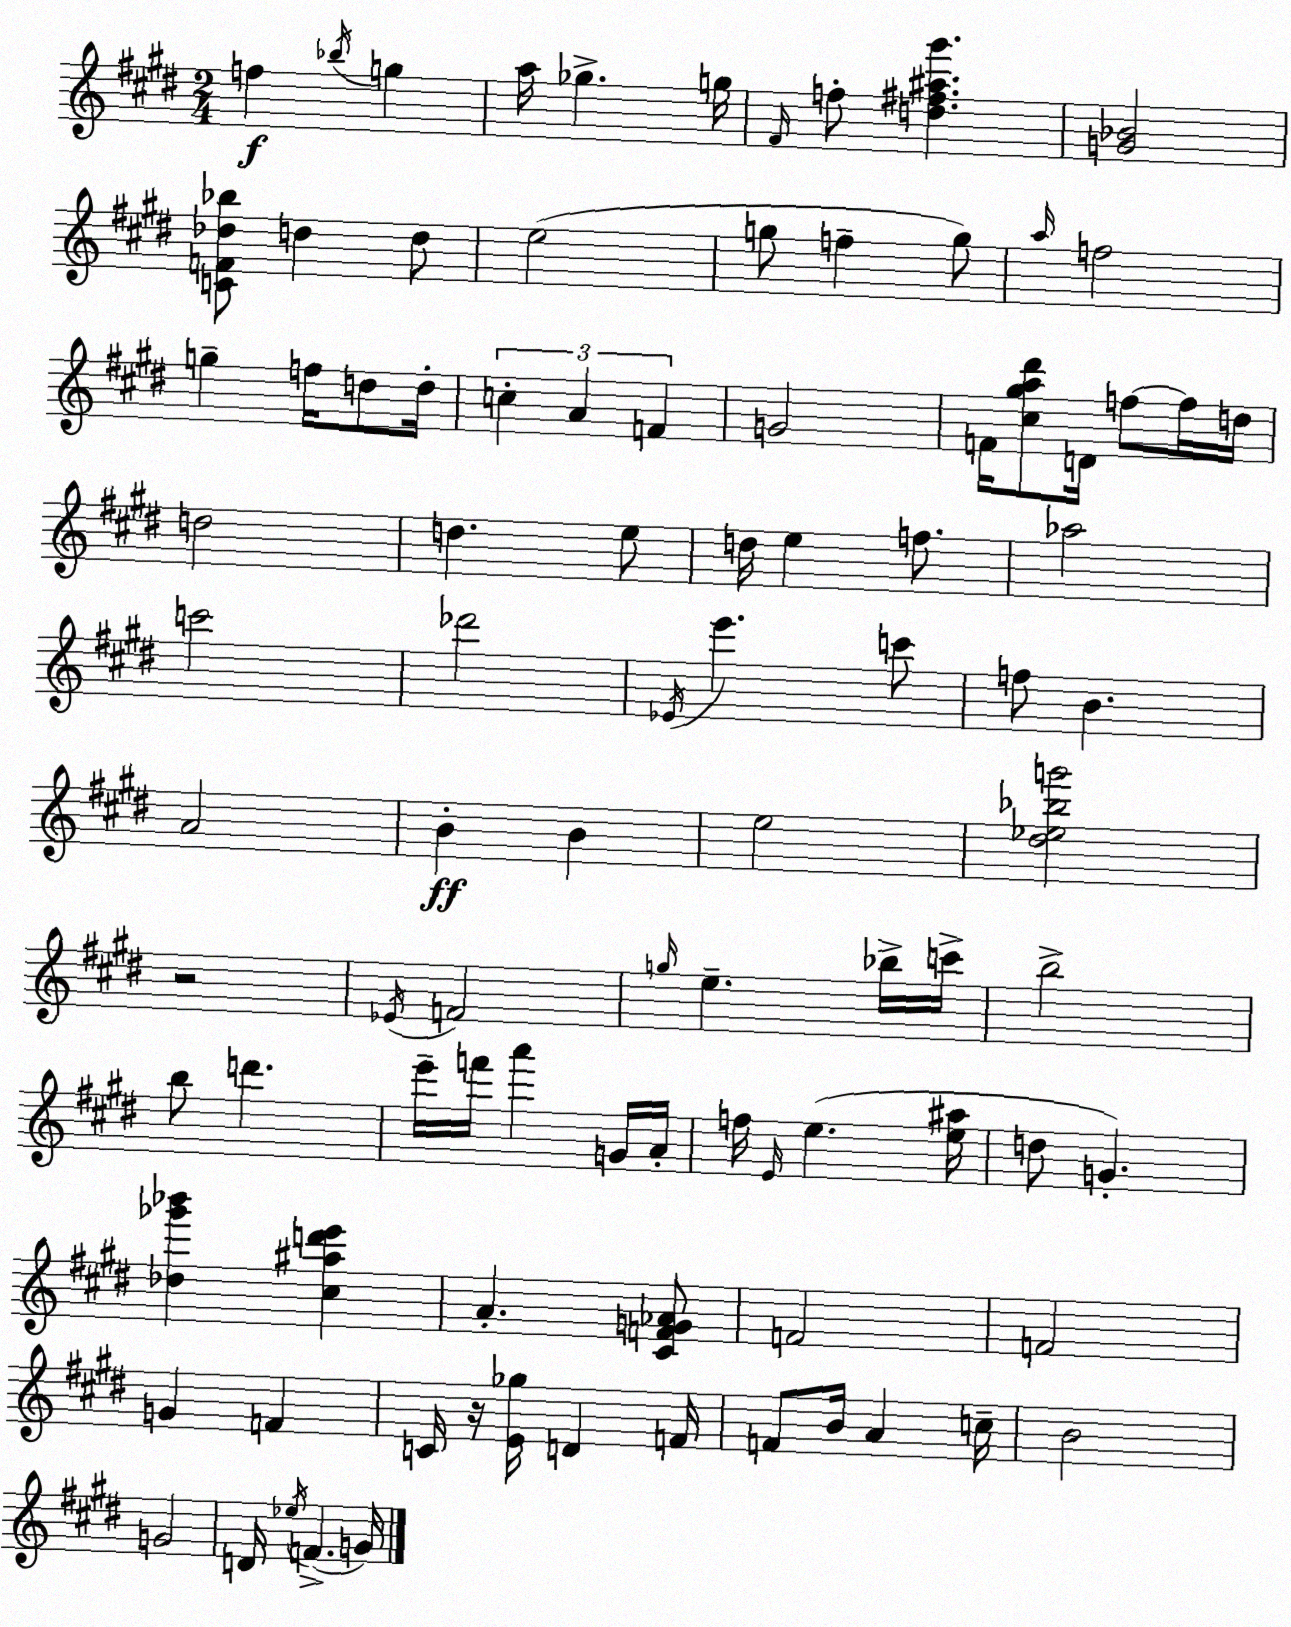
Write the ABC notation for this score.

X:1
T:
M:2/4
L:1/8
K:E
!f!=f2 {/_b/2} =g2 | a/2 !accent!_g3 =g/2 | {F/2} .=f [=d^f^ag']3 | [=G_B]4 |
[=C=F_d_b] =d2 =d | (e4 | =g !tenuto!=f2 =g) | {a/2} =f4 |
!tenuto!=g2 =f/2 =d .=d/2 | (3.=c2 A2 =F2 | =G4 | =F/2 [cgad'] =D/2 =f- =f/2 =d/2 |
=d4 | =d3 e | =d/2 e2 =f3/2 | _a4 |
=c'4 | _d'4 | {/_E/2} =e'3 =c' | =f B3 |
A4 | !ff!.B2 B2 | e4 | [d_e_b=g']4 |
z4 | {/_E/2} =F4 | {=g/2} !tenuto!e3 !accent!_b/2 !accent!=c'/2 | !accent!b4 |
b =d'3 | !tenuto!e'/2 =f'/2 a'2 =G/2 .A/2 | =f/2 {E/2} (e3 [e^a]/2 | =d .=G3) |
[_d_g'_b']2 [c^a=d'e']2 | .A3 [C=F=G_A] | =F4 | =F4 |
=G2 =F2 | =C/2 z/2 [E_g]/2 =D2 =F/2 | =F B/2 A2 !tenuto!=c/2 | B4 |
=G4 | =D/2 {/_e/2} (!accent!=F3 =G/2) |]